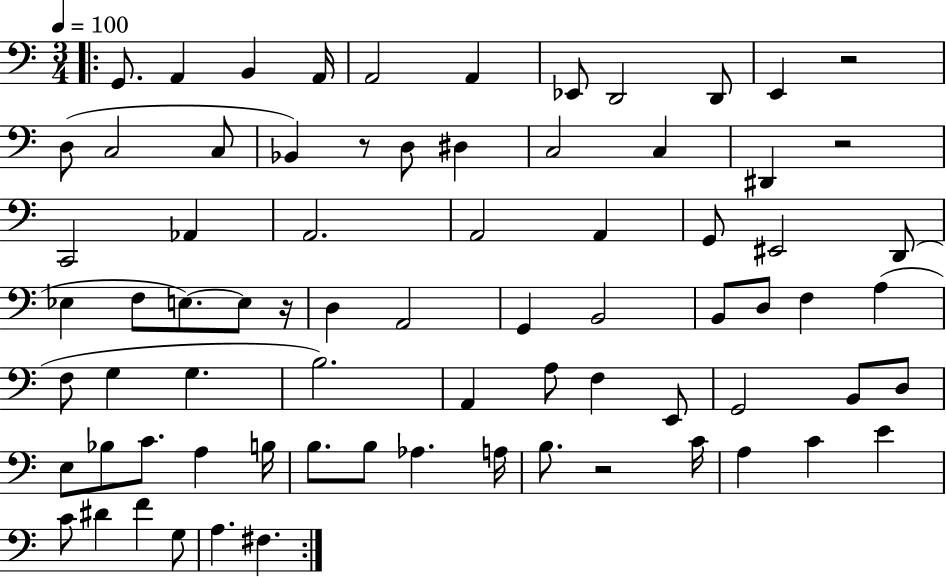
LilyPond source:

{
  \clef bass
  \numericTimeSignature
  \time 3/4
  \key c \major
  \tempo 4 = 100
  \repeat volta 2 { \bar ".|:" g,8. a,4 b,4 a,16 | a,2 a,4 | ees,8 d,2 d,8 | e,4 r2 | \break d8( c2 c8 | bes,4) r8 d8 dis4 | c2 c4 | dis,4 r2 | \break c,2 aes,4 | a,2. | a,2 a,4 | g,8 eis,2 d,8( | \break ees4 f8 e8.~) e8 r16 | d4 a,2 | g,4 b,2 | b,8 d8 f4 a4( | \break f8 g4 g4. | b2.) | a,4 a8 f4 e,8 | g,2 b,8 d8 | \break e8 bes8 c'8. a4 b16 | b8. b8 aes4. a16 | b8. r2 c'16 | a4 c'4 e'4 | \break c'8 dis'4 f'4 g8 | a4. fis4. | }
}